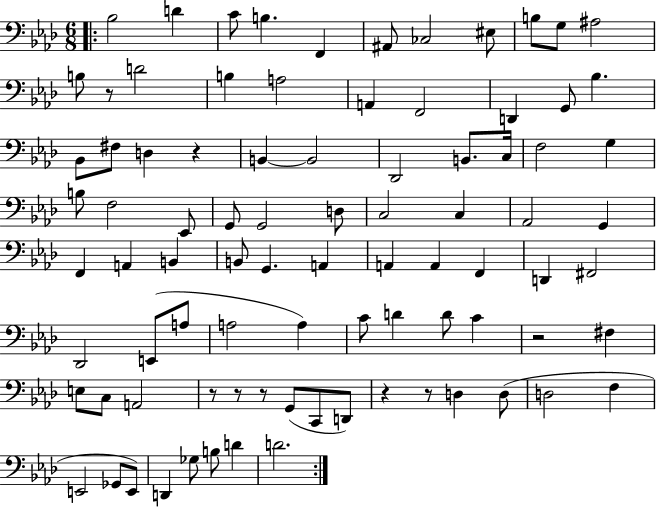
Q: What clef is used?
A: bass